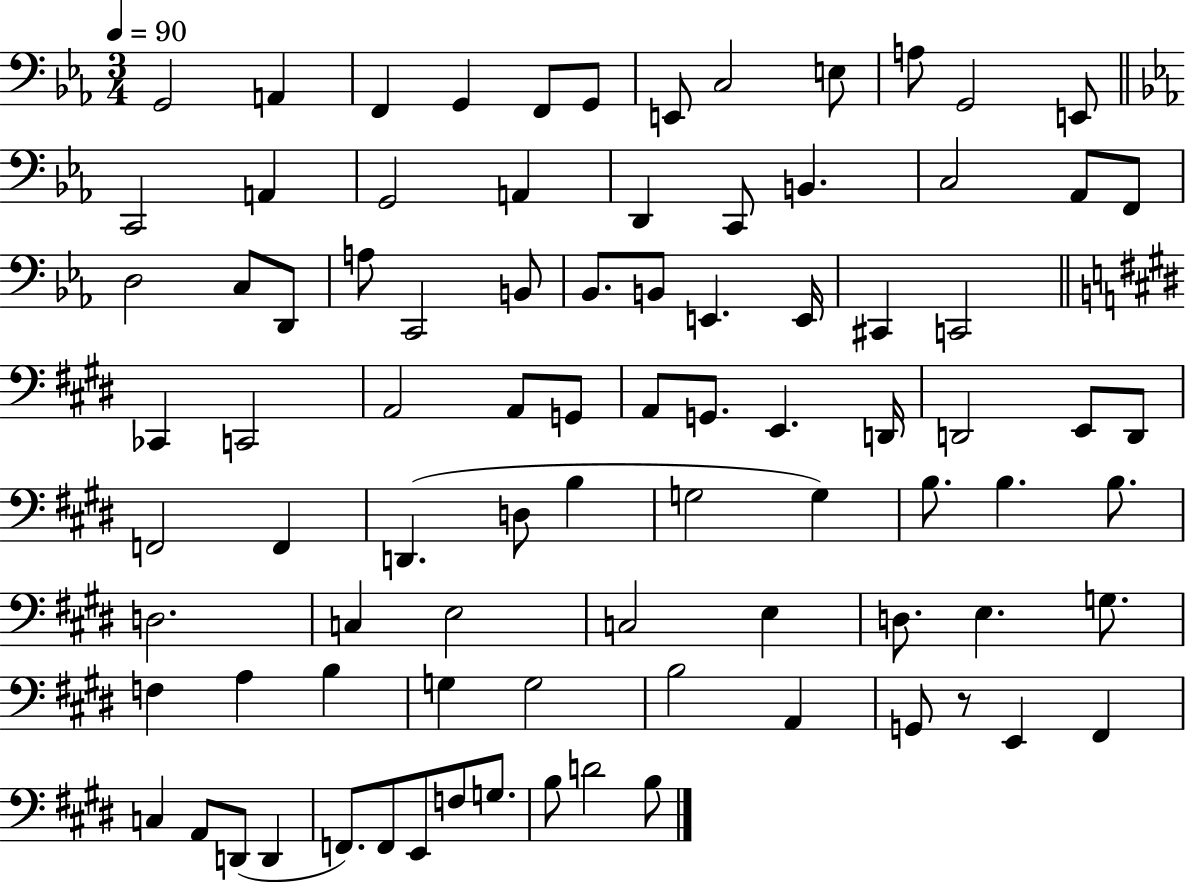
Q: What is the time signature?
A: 3/4